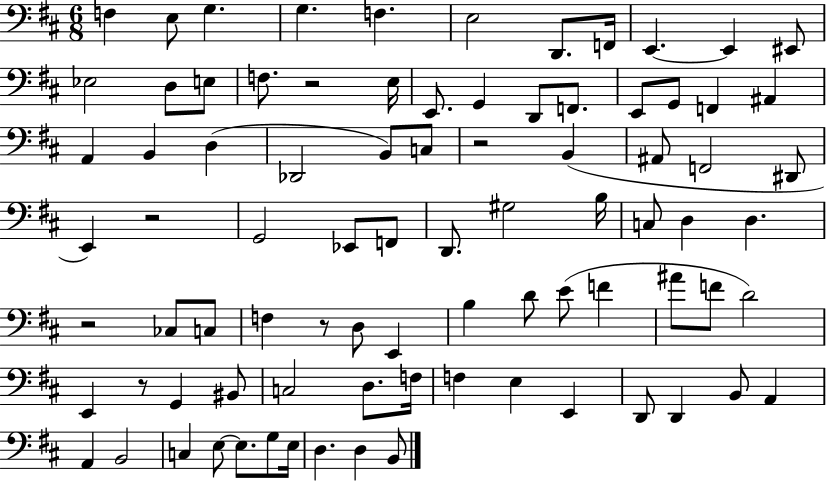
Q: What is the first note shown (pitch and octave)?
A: F3